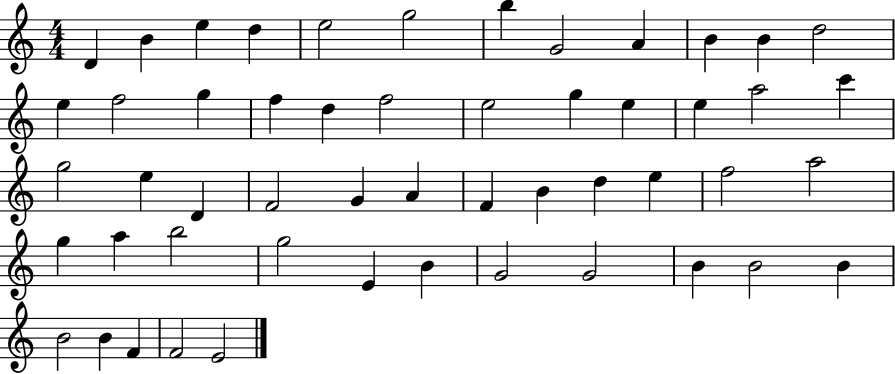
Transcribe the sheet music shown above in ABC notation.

X:1
T:
M:4/4
L:1/8
K:C
D2 B2 e2 d2 | e4 g4 | b2 G4 A2 | B2 B2 d4 |
e2 f4 g2 | f2 d2 f4 | e4 g2 e2 | e2 a4 c'2 |
g4 e2 D2 | F4 G2 A2 | F2 B2 d2 e2 | f4 a4 |
g2 a2 b4 | g4 E2 B2 | G4 G4 | B2 B4 B2 |
B4 B2 F2 | F4 E4 |]